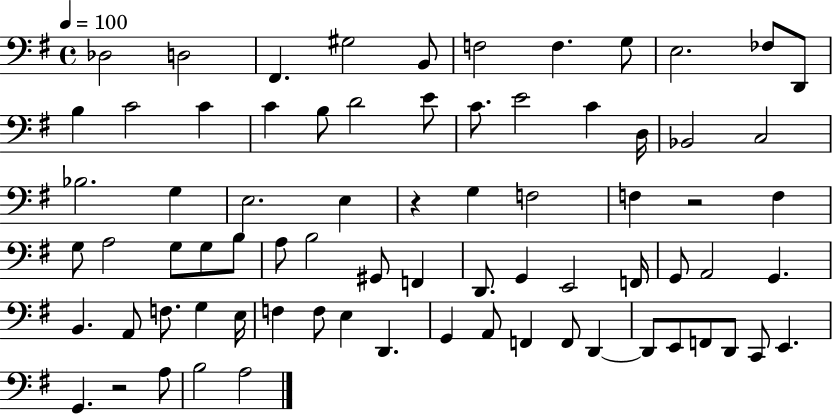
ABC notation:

X:1
T:
M:C
L:1/8
Q:1/4=100
K:G clef=bass
_D,4 =D,4 | F,,3 ^G,4 B,, | =F,4 =F,3 G, | E,6 _F, D,, |
B,2 C4 C2 | C2 B, D4 E | C3/2 E4 C2 D,/2 | _B,,4 C,4 |
_B,6 G,2 | E,6 E,2 | z2 G,2 =F,4 | =F,2 z4 =F,2 |
G, A,4 G, G, B, | A, B,4 ^G,, =F,,2 | D,,3/2 G,,2 E,,4 =F,,/2 | G,, A,,4 G,,3 |
B,,3 A,, =F,3/2 G,2 E,/2 | =F,2 =F, E,2 D,,3 | G,,2 A,, =F,,2 =F,, D,,2- | D,, E,, =F,, D,, C,, E,,3 |
G,,3 z4 A, | B,4 A,4 |]